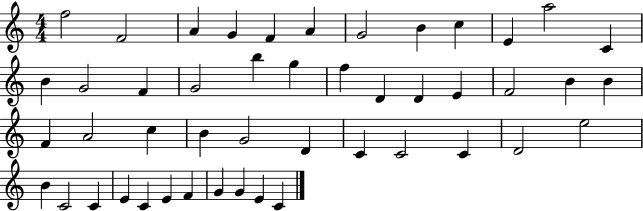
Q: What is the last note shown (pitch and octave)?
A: C4